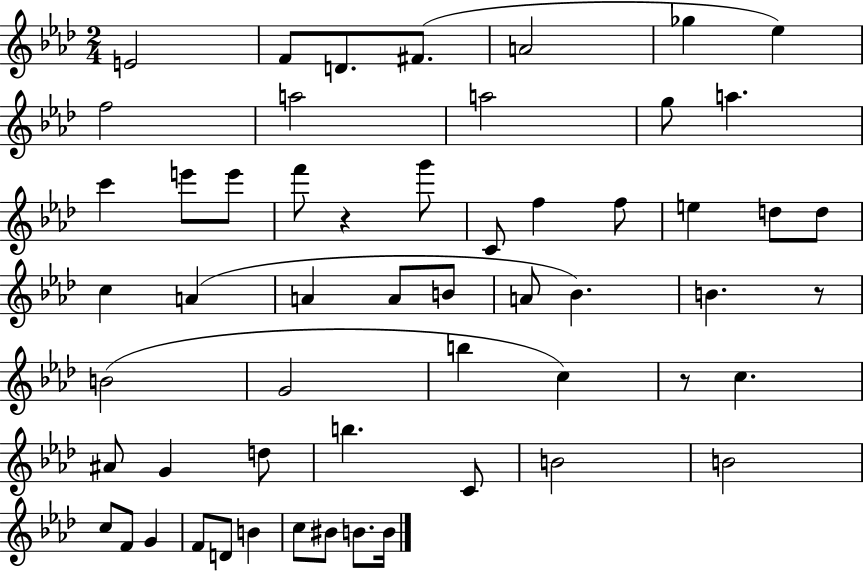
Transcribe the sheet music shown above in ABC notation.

X:1
T:
M:2/4
L:1/8
K:Ab
=E4 | F =D3/2 (^F3/2 | =A4 | _g2 e2) |
f4 | =a4 | =a4 | g =a3 |
c'2 =e' =e' | f' z2 g' | C f2 f | =e2 =d =d |
c2 (=A2 | =A2 =A =B | =A B3) | =B3 z |
(=B4 | G4 | =b2 c2) | z c3 |
^A G2 =d | =b3 C | =B4 | =B4 |
c F G2 | F =D =B2 | c ^B =B3/2 =B/2 |]